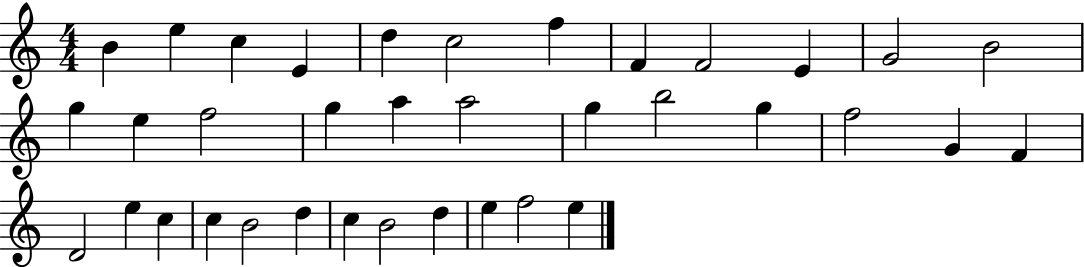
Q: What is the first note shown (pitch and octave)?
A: B4